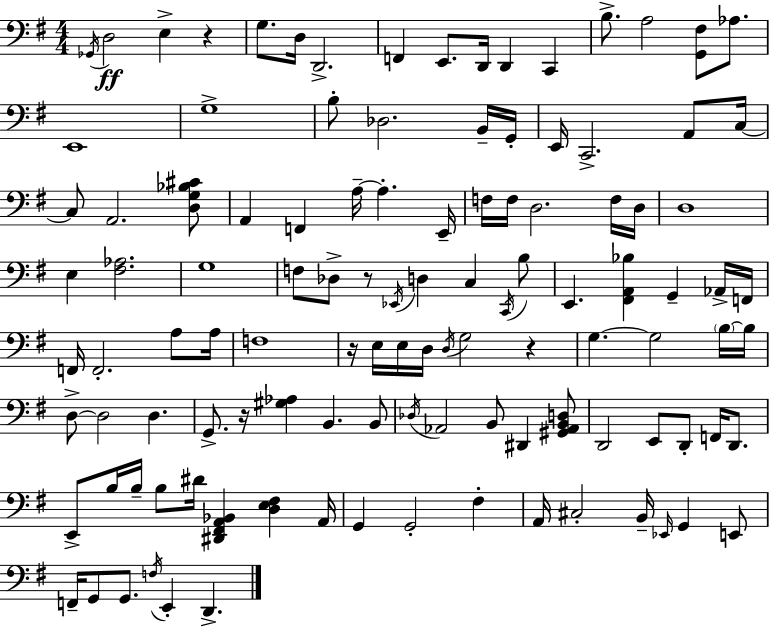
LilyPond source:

{
  \clef bass
  \numericTimeSignature
  \time 4/4
  \key e \minor
  \acciaccatura { ges,16 }\ff d2 e4-> r4 | g8. d16 d,2.-> | f,4 e,8. d,16 d,4 c,4 | b8.-> a2 <g, fis>8 aes8. | \break e,1 | g1-> | b8-. des2. b,16-- g,16-. | e,16 c,2.-> a,8 c16~ | \break c8 a,2. <d g bes cis'>8 | a,4 f,4 a16--~ a4.-. e,16-- | f16 f16 d2. f16 d16 | d1 | \break e4 <fis aes>2. | g1 | f8 des8-> r8 \acciaccatura { ees,16 } d4 c4 \acciaccatura { c,16 } b8 | e,4. <fis, a, bes>4 g,4-- aes,16-> f,16 | \break f,16 f,2.-. a8 a16 | f1 | r16 e16 e16 d16 \acciaccatura { d16 } g2 r4 | g4.~ g2 \parenthesize b16~ b16 | \break d8->~ d2 d4. | g,8.-> r16 <gis aes>4 b,4. b,8 | \acciaccatura { des16 } aes,2 b,8 dis,4 <gis, aes, b, d>8 | d,2 e,8 d,8-. f,16 d,8. | \break e,8-> b16 b16-- b8 dis'16 <dis, fis, a, bes,>4 <d e fis>4 a,16 | g,4 g,2-. fis4-. | a,16 cis2-. b,16-- \grace { ees,16 } g,4 e,8 | f,16-- g,8 g,8. \acciaccatura { f16 } e,4-. d,4.-> | \break \bar "|."
}